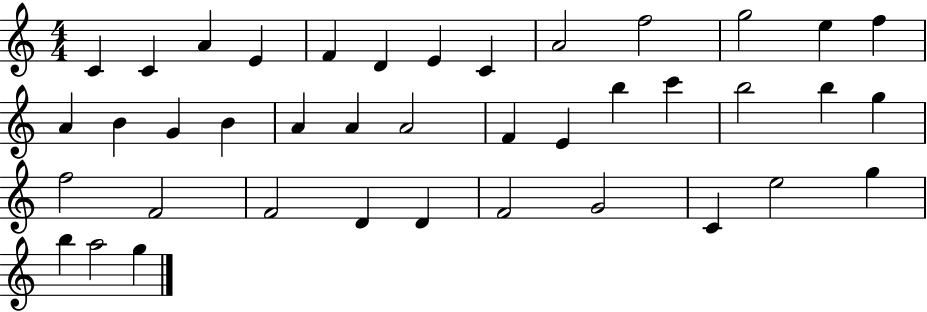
{
  \clef treble
  \numericTimeSignature
  \time 4/4
  \key c \major
  c'4 c'4 a'4 e'4 | f'4 d'4 e'4 c'4 | a'2 f''2 | g''2 e''4 f''4 | \break a'4 b'4 g'4 b'4 | a'4 a'4 a'2 | f'4 e'4 b''4 c'''4 | b''2 b''4 g''4 | \break f''2 f'2 | f'2 d'4 d'4 | f'2 g'2 | c'4 e''2 g''4 | \break b''4 a''2 g''4 | \bar "|."
}